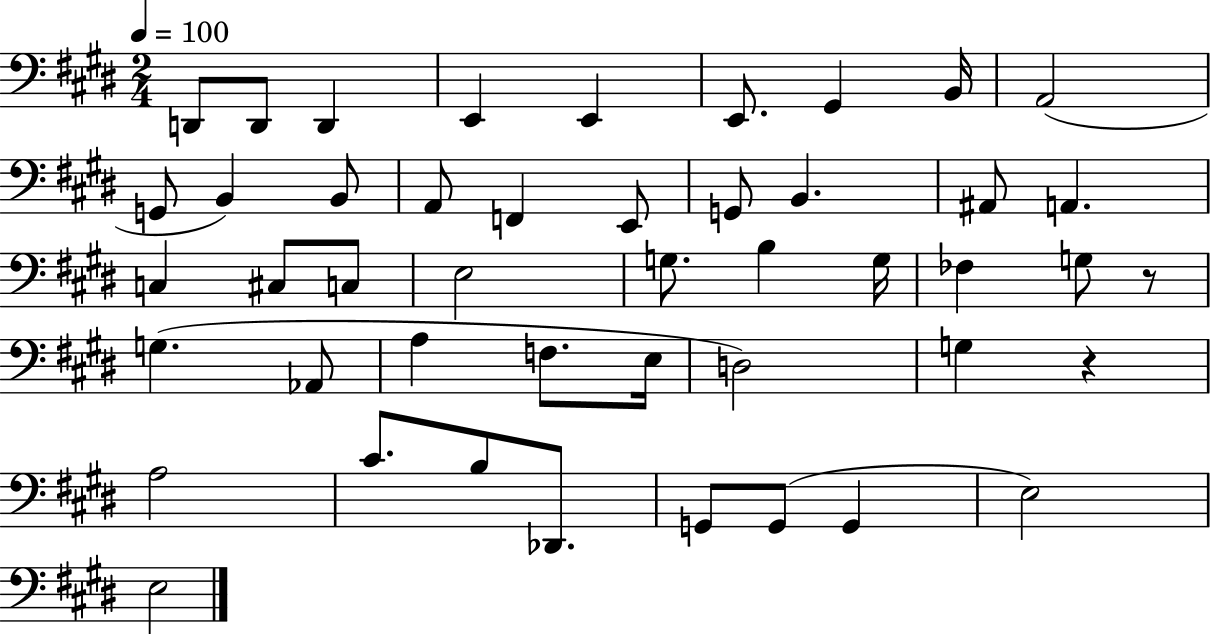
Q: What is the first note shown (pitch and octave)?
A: D2